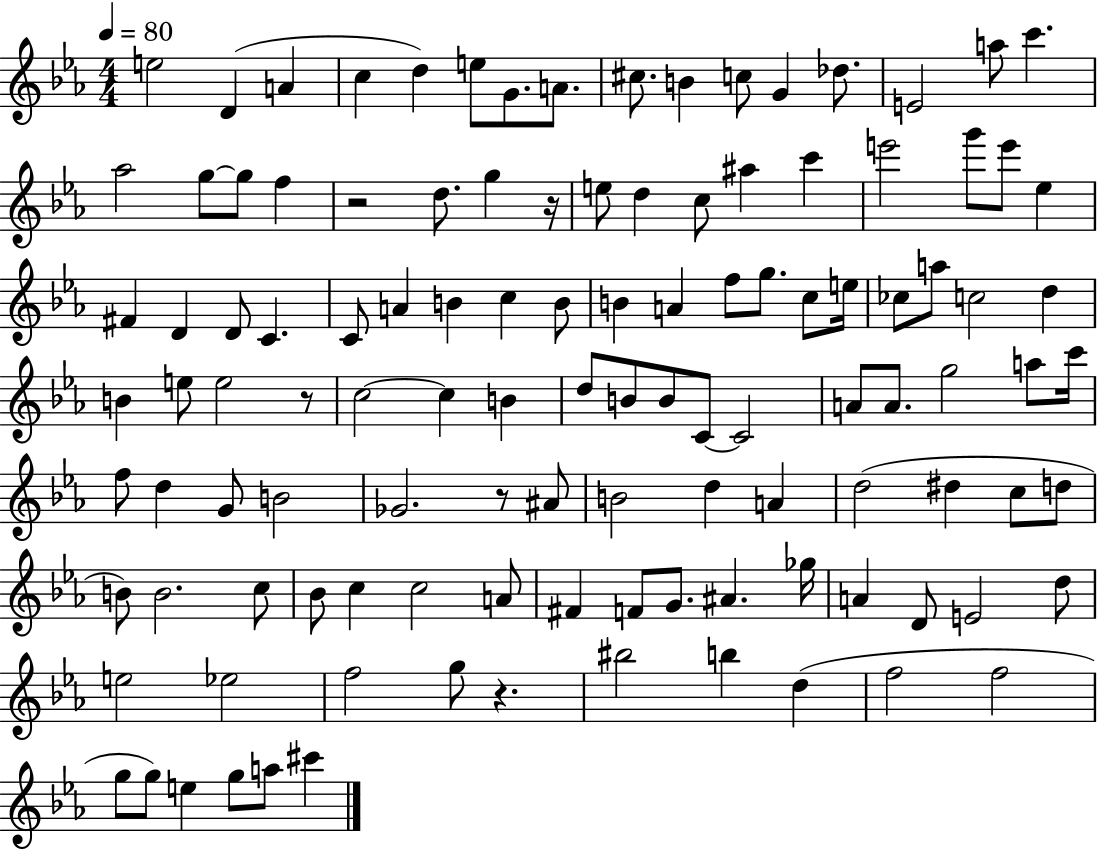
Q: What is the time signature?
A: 4/4